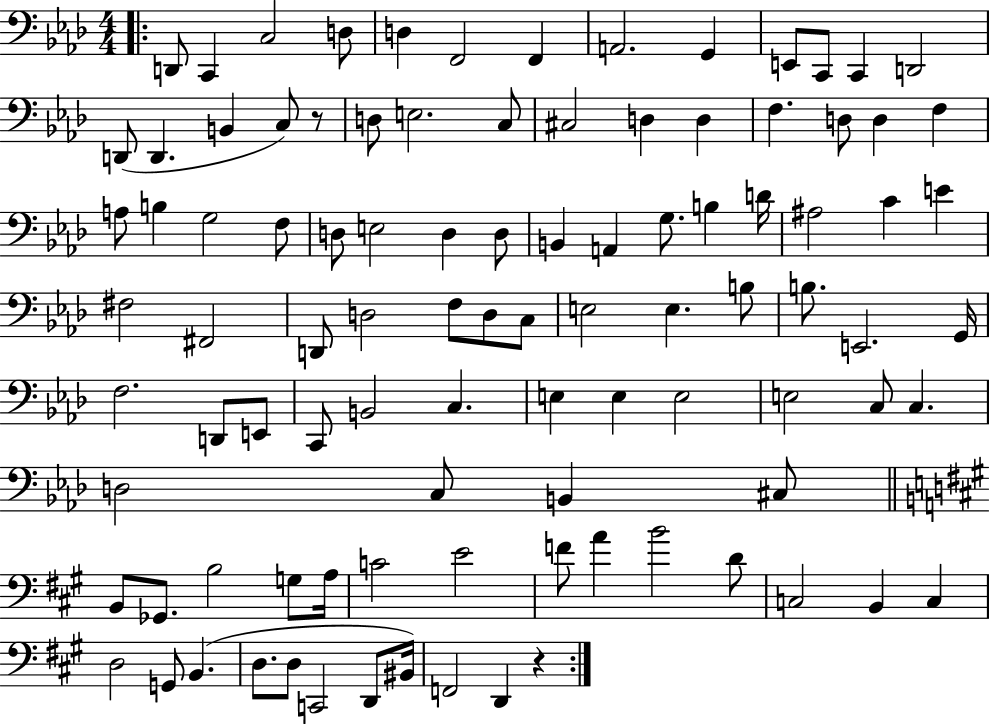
X:1
T:
M:4/4
L:1/8
K:Ab clef=bass
|: =D,, C,,2 C,4 =D, | =D,2 F,,4 F,,2 | =A,,6 G,,2 | =E,, C,, C,,2 =D,,4 |
(=D,, =D,,3 =B,,2 C,) z | =D, =E,6 C, | ^C,4 =D,2 =D,2 | F,3 =D, =D,2 F,2 |
=A, =B,2 G,4 F, | =D, =E,4 =D,2 =D, | =B,,2 =A,,2 G,3/2 =B,2 =D/2 | ^A,4 C2 =E2 |
^F,4 ^F,,4 | =D,, =D,4 F, =D, C, | =E,4 =E,3 =B, | =B,3/2 =E,,6 G,,/2 |
F,6 =D,, =E,, | C,, =B,,4 C,3 | =E,2 =E,2 =E,4 | =E,4 C, C,3 |
=D,4 C, =B,,2 ^C, ||
K:A clef=bass
B,, _G,,3/2 B,4 =G, A,/2 | =C4 E4 | =F A2 B4 D | =C,4 B,,2 =C,2 |
D,4 =G,, (B,,3 | D,3/2 D, =C,,4 D,, ^B,,/2) | =F,,4 D,,2 z2 :|